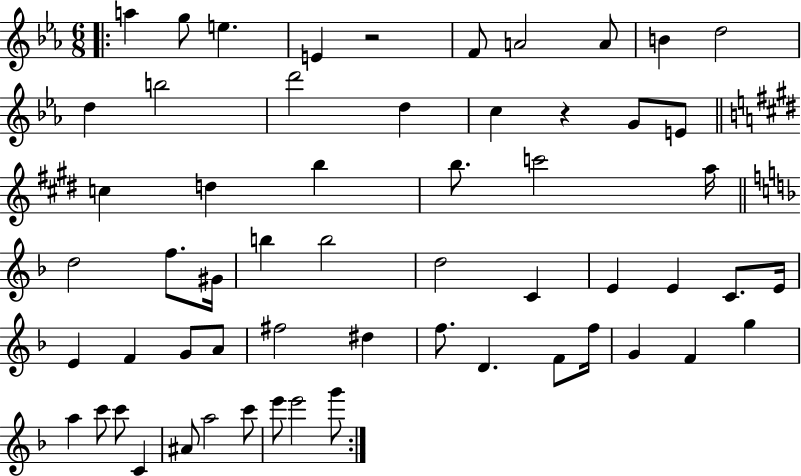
A5/q G5/e E5/q. E4/q R/h F4/e A4/h A4/e B4/q D5/h D5/q B5/h D6/h D5/q C5/q R/q G4/e E4/e C5/q D5/q B5/q B5/e. C6/h A5/s D5/h F5/e. G#4/s B5/q B5/h D5/h C4/q E4/q E4/q C4/e. E4/s E4/q F4/q G4/e A4/e F#5/h D#5/q F5/e. D4/q. F4/e F5/s G4/q F4/q G5/q A5/q C6/e C6/e C4/q A#4/e A5/h C6/e E6/e E6/h G6/e